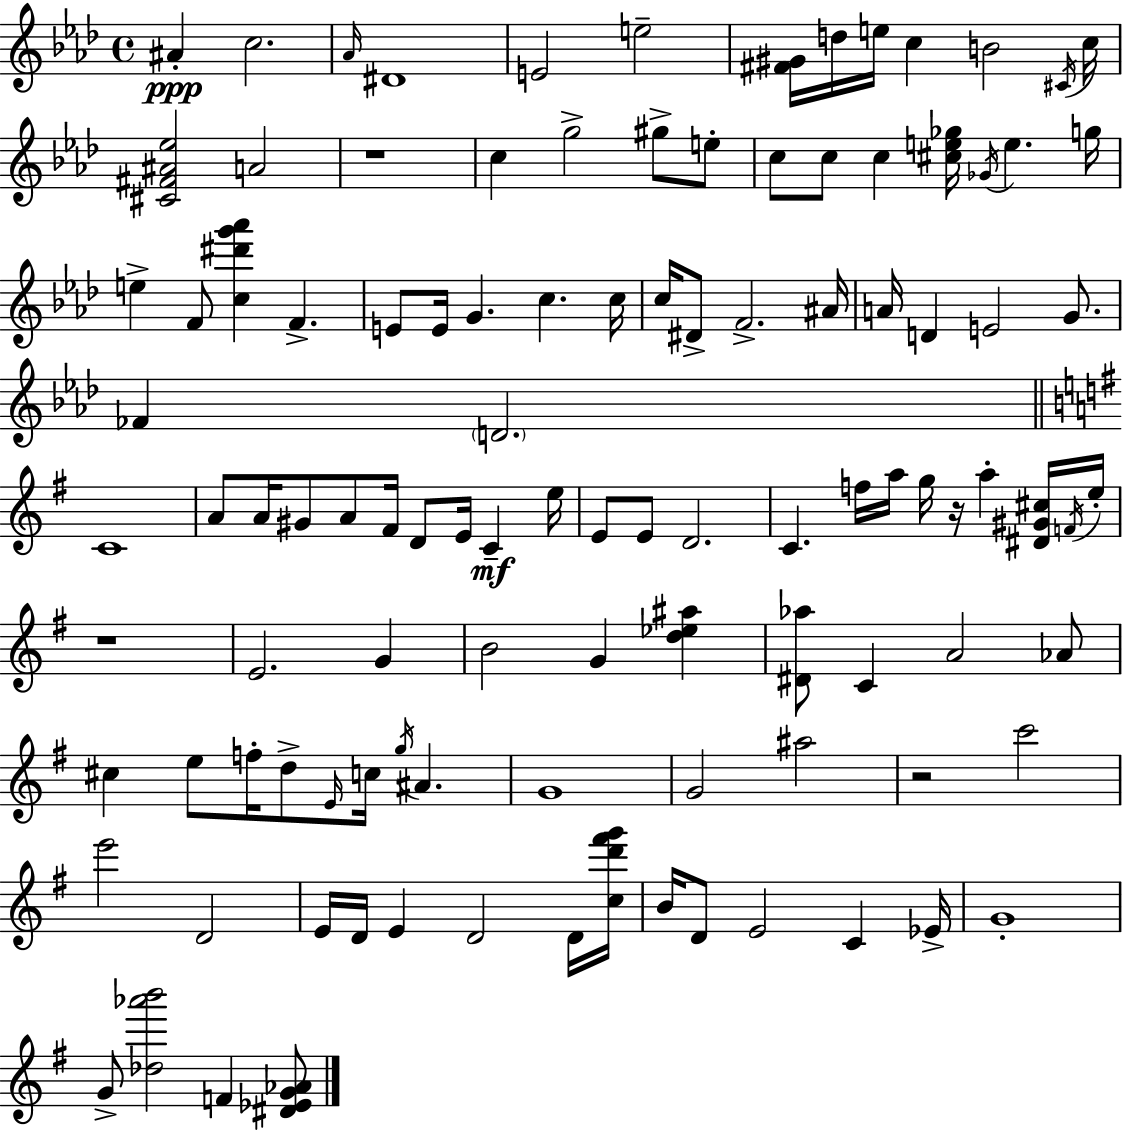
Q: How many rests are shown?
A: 4